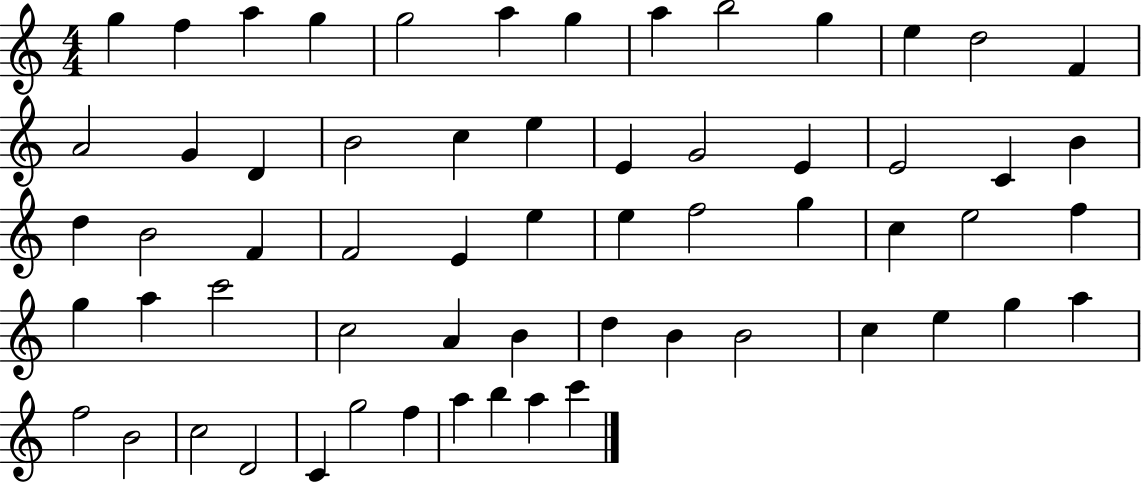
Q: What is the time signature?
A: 4/4